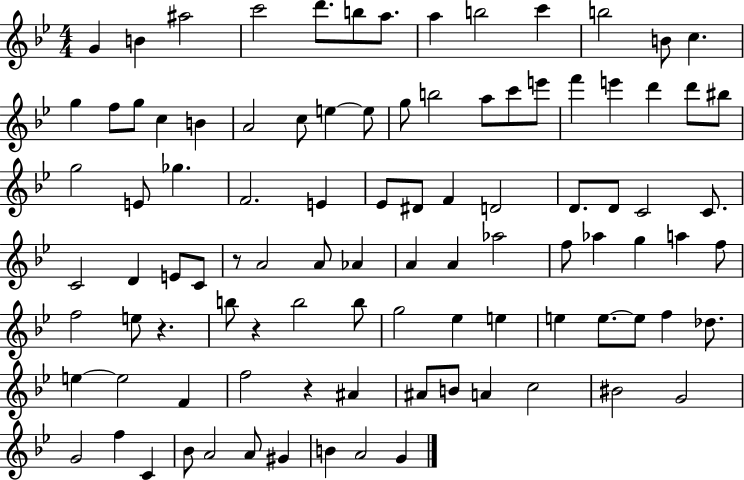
G4/q B4/q A#5/h C6/h D6/e. B5/e A5/e. A5/q B5/h C6/q B5/h B4/e C5/q. G5/q F5/e G5/e C5/q B4/q A4/h C5/e E5/q E5/e G5/e B5/h A5/e C6/e E6/e F6/q E6/q D6/q D6/e B#5/e G5/h E4/e Gb5/q. F4/h. E4/q Eb4/e D#4/e F4/q D4/h D4/e. D4/e C4/h C4/e. C4/h D4/q E4/e C4/e R/e A4/h A4/e Ab4/q A4/q A4/q Ab5/h F5/e Ab5/q G5/q A5/q F5/e F5/h E5/e R/q. B5/e R/q B5/h B5/e G5/h Eb5/q E5/q E5/q E5/e. E5/e F5/q Db5/e. E5/q E5/h F4/q F5/h R/q A#4/q A#4/e B4/e A4/q C5/h B#4/h G4/h G4/h F5/q C4/q Bb4/e A4/h A4/e G#4/q B4/q A4/h G4/q